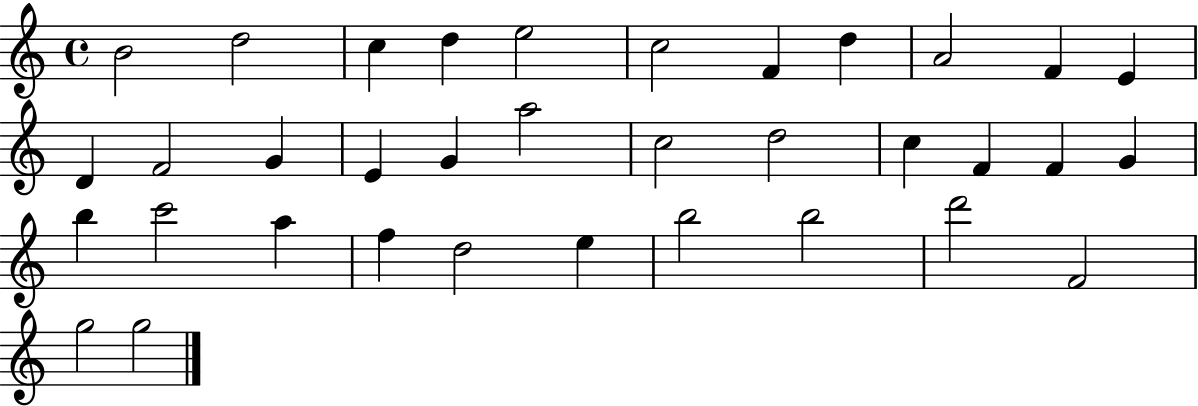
X:1
T:
M:C
L:1/8
K:C
B4 d4 | c2 d2 e4 | c4 F2 d2 | A4 F2 E2 |
D2 F4 G2 | E2 G2 a4 | c4 d4 | c2 F2 F2 G2 |
b2 c'4 a2 | f2 d4 e2 | b4 b4 | d'4 F4 |
g4 g4 |]